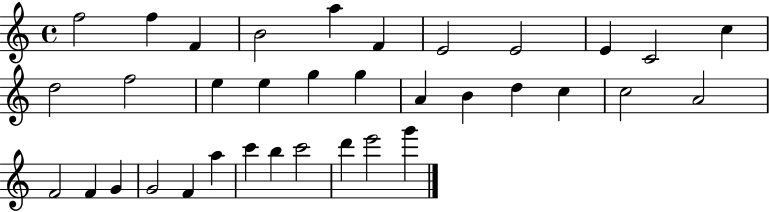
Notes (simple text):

F5/h F5/q F4/q B4/h A5/q F4/q E4/h E4/h E4/q C4/h C5/q D5/h F5/h E5/q E5/q G5/q G5/q A4/q B4/q D5/q C5/q C5/h A4/h F4/h F4/q G4/q G4/h F4/q A5/q C6/q B5/q C6/h D6/q E6/h G6/q